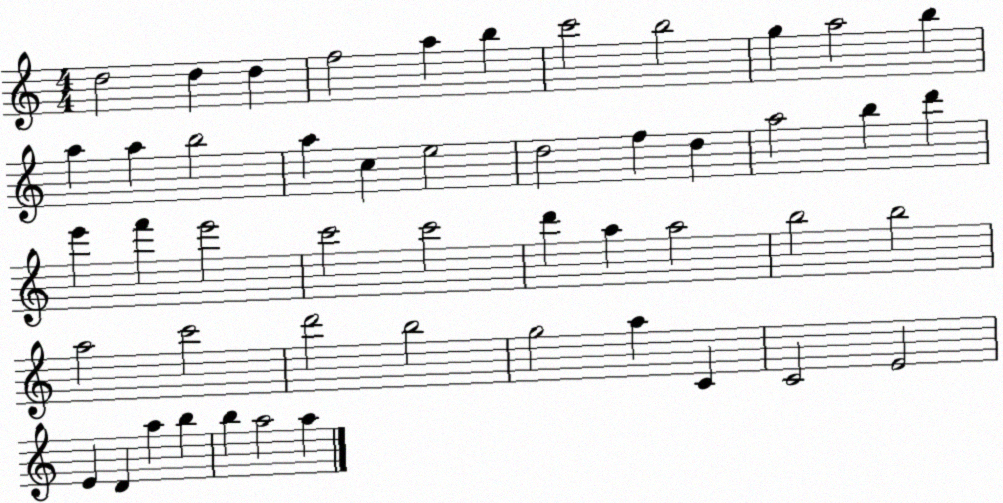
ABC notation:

X:1
T:
M:4/4
L:1/8
K:C
d4 d2 d2 | f4 a2 b2 | c'4 b4 | g2 a4 b2 |
a2 a2 b4 | a2 c2 e4 | d4 f2 d2 | a4 b2 d'2 |
e'2 f'2 e'4 | c'4 c'4 | d'2 a2 a4 | b4 b4 |
a4 c'4 | d'4 b4 | g4 a2 C2 | C4 E4 |
E2 D2 a2 b2 | b2 a4 a2 |]